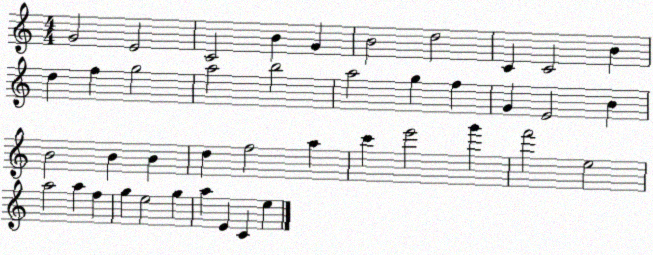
X:1
T:
M:4/4
L:1/8
K:C
G4 E4 | C4 B2 G2 | B4 d4 | C2 C4 B2 |
d2 f2 g4 | a4 b4 | a4 g2 f2 | G2 E4 B2 |
B4 B2 B2 | d2 f4 a2 | c'2 e'4 g'2 | f'4 e4 |
a4 a2 f2 | g2 e4 g2 | a2 E2 C2 e2 |]